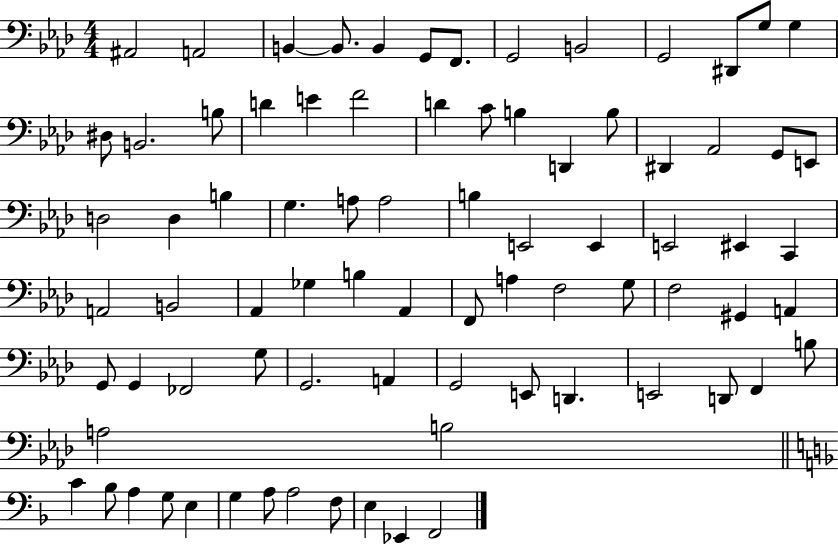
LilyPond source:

{
  \clef bass
  \numericTimeSignature
  \time 4/4
  \key aes \major
  ais,2 a,2 | b,4~ b,8. b,4 g,8 f,8. | g,2 b,2 | g,2 dis,8 g8 g4 | \break dis8 b,2. b8 | d'4 e'4 f'2 | d'4 c'8 b4 d,4 b8 | dis,4 aes,2 g,8 e,8 | \break d2 d4 b4 | g4. a8 a2 | b4 e,2 e,4 | e,2 eis,4 c,4 | \break a,2 b,2 | aes,4 ges4 b4 aes,4 | f,8 a4 f2 g8 | f2 gis,4 a,4 | \break g,8 g,4 fes,2 g8 | g,2. a,4 | g,2 e,8 d,4. | e,2 d,8 f,4 b8 | \break a2 b2 | \bar "||" \break \key d \minor c'4 bes8 a4 g8 e4 | g4 a8 a2 f8 | e4 ees,4 f,2 | \bar "|."
}